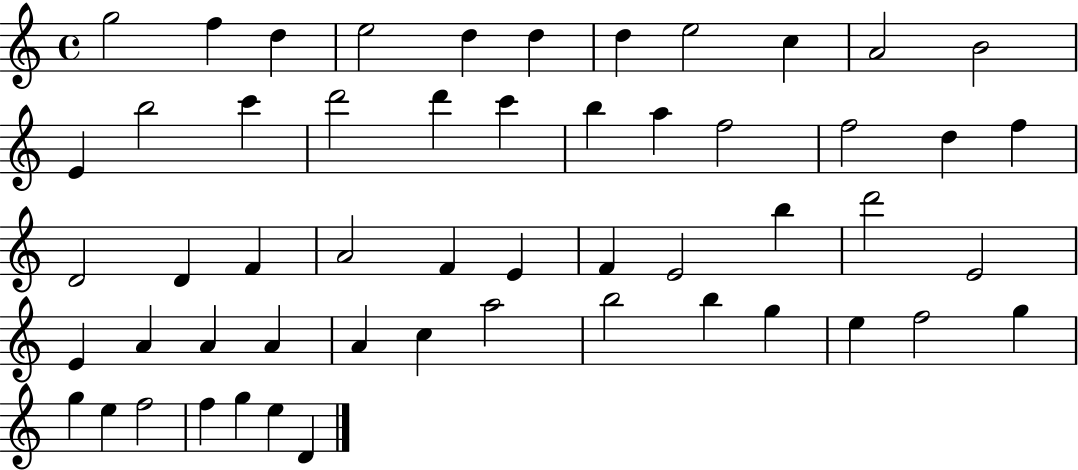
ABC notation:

X:1
T:
M:C
L:1/8
K:C
g4 f2 d2 | e4 d2 d2 | d2 e4 c2 | A4 B4 |
E2 b4 c'2 | d'4 d'2 c'2 | b2 a2 f4 | f4 d2 f2 |
D4 D2 F2 | A4 F2 E2 | F2 E4 b2 | d'4 E4 |
E2 A2 A2 A2 | A2 c2 a4 | b4 b2 g2 | e2 f4 g2 |
g2 e2 f4 | f2 g2 e2 D2 |]